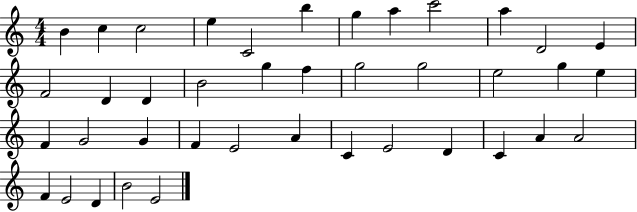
B4/q C5/q C5/h E5/q C4/h B5/q G5/q A5/q C6/h A5/q D4/h E4/q F4/h D4/q D4/q B4/h G5/q F5/q G5/h G5/h E5/h G5/q E5/q F4/q G4/h G4/q F4/q E4/h A4/q C4/q E4/h D4/q C4/q A4/q A4/h F4/q E4/h D4/q B4/h E4/h